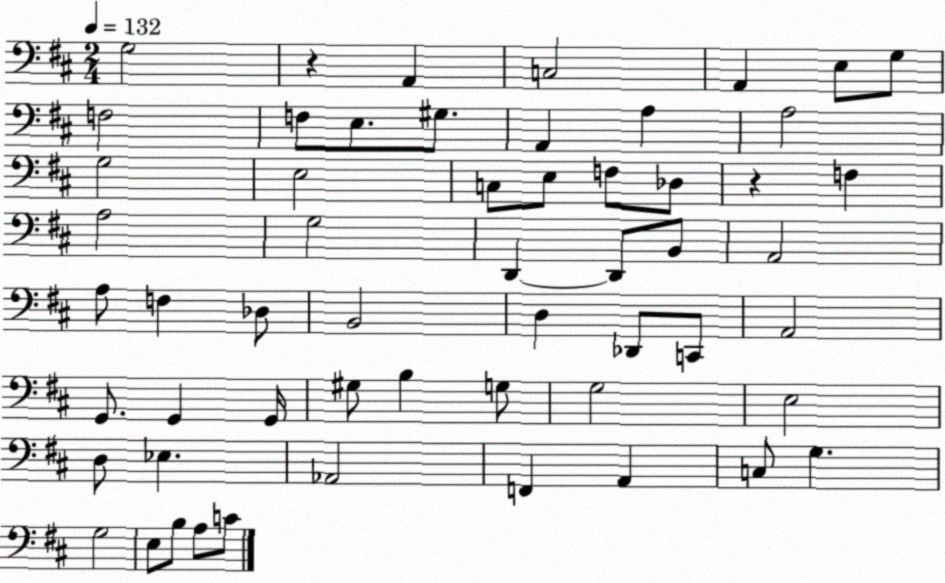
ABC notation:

X:1
T:
M:2/4
L:1/8
Q:1/4=132
K:D clef=bass
G,4 | z2 A,,2 | =C,4 | A,,2 E, G, |
=F,4 | =F, E,3/2 ^G,3/2 | A,,2 A,2 | A,4 |
G,4 | E,4 | =C, E, =F, _D, | z2 =F,2 |
A,4 | G,4 | D,,2- D,, B,, | A,,4 |
A, =F,2 _D, | B,,4 | D,2 _D,, =C,, | A,,4 |
G,,3/2 G,,2 G,,/2 | ^G, B,2 =G, | G,4 | E,4 |
D, _E,3 | _A,,4 | =F,,2 A,,2 | =C, G,3 |
G,4 | E, B, A, =C |]